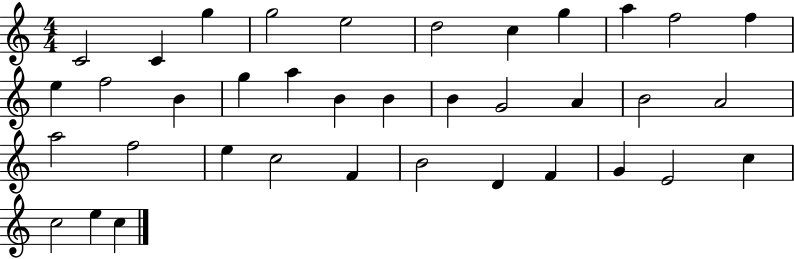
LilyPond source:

{
  \clef treble
  \numericTimeSignature
  \time 4/4
  \key c \major
  c'2 c'4 g''4 | g''2 e''2 | d''2 c''4 g''4 | a''4 f''2 f''4 | \break e''4 f''2 b'4 | g''4 a''4 b'4 b'4 | b'4 g'2 a'4 | b'2 a'2 | \break a''2 f''2 | e''4 c''2 f'4 | b'2 d'4 f'4 | g'4 e'2 c''4 | \break c''2 e''4 c''4 | \bar "|."
}